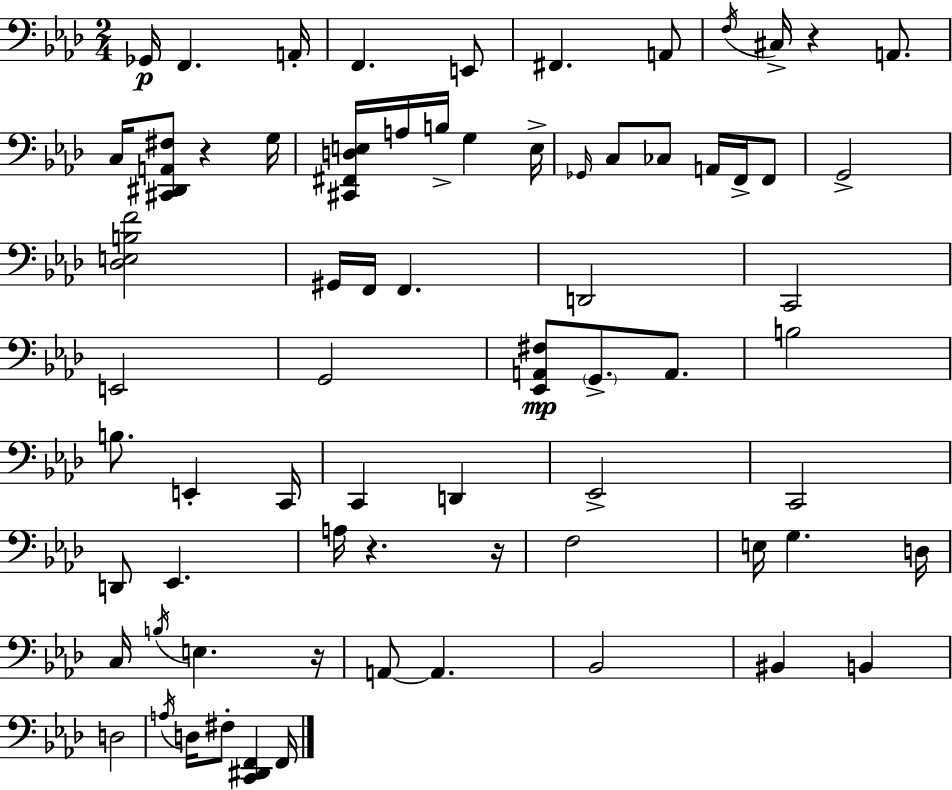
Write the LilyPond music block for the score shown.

{
  \clef bass
  \numericTimeSignature
  \time 2/4
  \key aes \major
  ges,16\p f,4. a,16-. | f,4. e,8 | fis,4. a,8 | \acciaccatura { f16 } cis16-> r4 a,8. | \break c16 <cis, dis, a, fis>8 r4 g16 | <cis, fis, d e>16 a16 b16-> g4 e16-> | \grace { ges,16 } c8 ces8 a,16 f,16-> f,8 | g,2-> | \break <des e b f'>2 | gis,16 f,16 f,4. | d,2 | c,2 | \break e,2 | g,2 | <ees, a, fis>8\mp \parenthesize g,8.-> a,8. | b2 | \break b8. e,4-. c,16 | c,4 d,4 | ees,2-> | c,2 | \break d,8 ees,4. | a16 r4. r16 | f2 | e16 g4. d16 | \break c16 \acciaccatura { b16 } e4. r16 | a,8~ a,4. | bes,2 | bis,4 b,4 | \break d2 | \acciaccatura { a16 } d16 fis8-. <c, dis, f,>4 f,16 | \bar "|."
}